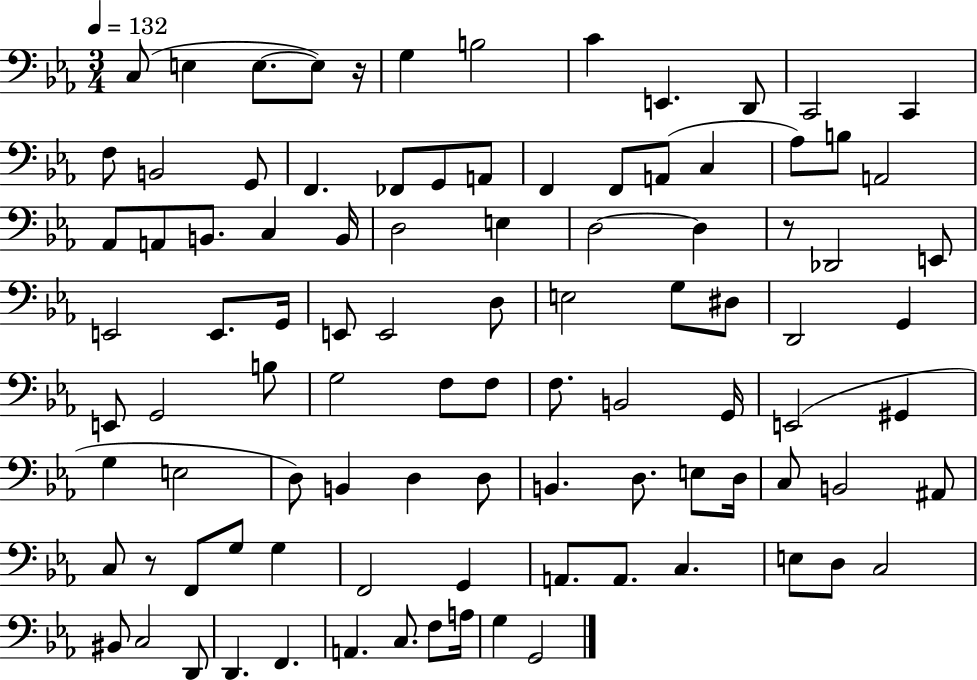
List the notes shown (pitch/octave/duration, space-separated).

C3/e E3/q E3/e. E3/e R/s G3/q B3/h C4/q E2/q. D2/e C2/h C2/q F3/e B2/h G2/e F2/q. Fb2/e G2/e A2/e F2/q F2/e A2/e C3/q Ab3/e B3/e A2/h Ab2/e A2/e B2/e. C3/q B2/s D3/h E3/q D3/h D3/q R/e Db2/h E2/e E2/h E2/e. G2/s E2/e E2/h D3/e E3/h G3/e D#3/e D2/h G2/q E2/e G2/h B3/e G3/h F3/e F3/e F3/e. B2/h G2/s E2/h G#2/q G3/q E3/h D3/e B2/q D3/q D3/e B2/q. D3/e. E3/e D3/s C3/e B2/h A#2/e C3/e R/e F2/e G3/e G3/q F2/h G2/q A2/e. A2/e. C3/q. E3/e D3/e C3/h B#2/e C3/h D2/e D2/q. F2/q. A2/q. C3/e. F3/e A3/s G3/q G2/h